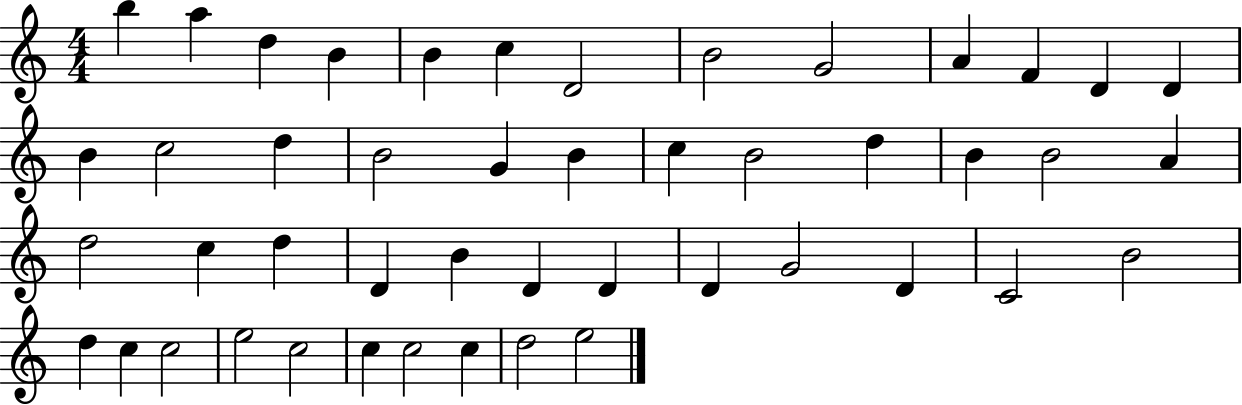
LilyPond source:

{
  \clef treble
  \numericTimeSignature
  \time 4/4
  \key c \major
  b''4 a''4 d''4 b'4 | b'4 c''4 d'2 | b'2 g'2 | a'4 f'4 d'4 d'4 | \break b'4 c''2 d''4 | b'2 g'4 b'4 | c''4 b'2 d''4 | b'4 b'2 a'4 | \break d''2 c''4 d''4 | d'4 b'4 d'4 d'4 | d'4 g'2 d'4 | c'2 b'2 | \break d''4 c''4 c''2 | e''2 c''2 | c''4 c''2 c''4 | d''2 e''2 | \break \bar "|."
}